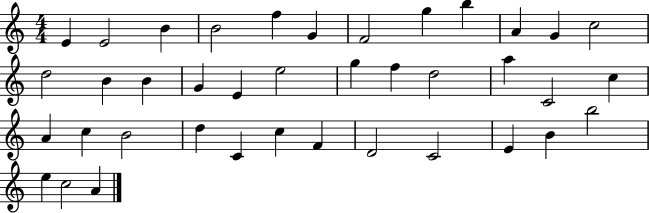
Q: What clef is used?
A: treble